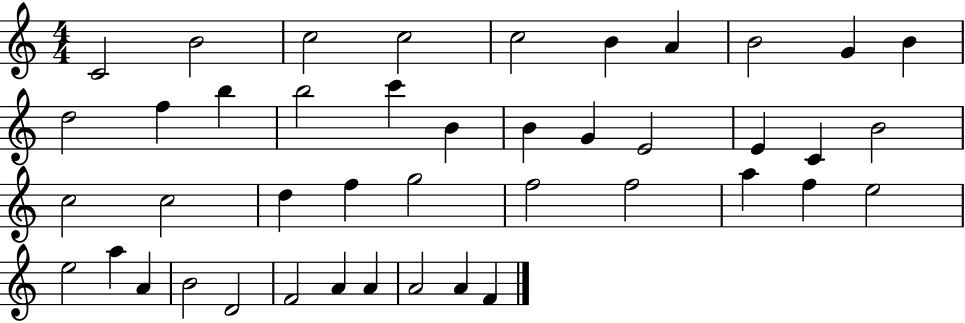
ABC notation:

X:1
T:
M:4/4
L:1/8
K:C
C4 B4 | c4 c4 | c4 B2 A2 | B4 G2 B2 |
d4 f2 b2 | b4 c'2 B2 | B2 G2 E4 | E2 C2 B4 |
c4 c4 | d2 f2 g4 | f4 f4 | a2 f2 e4 |
e4 a2 A2 | B4 D4 | F4 A2 A2 | A4 A2 F2 |]